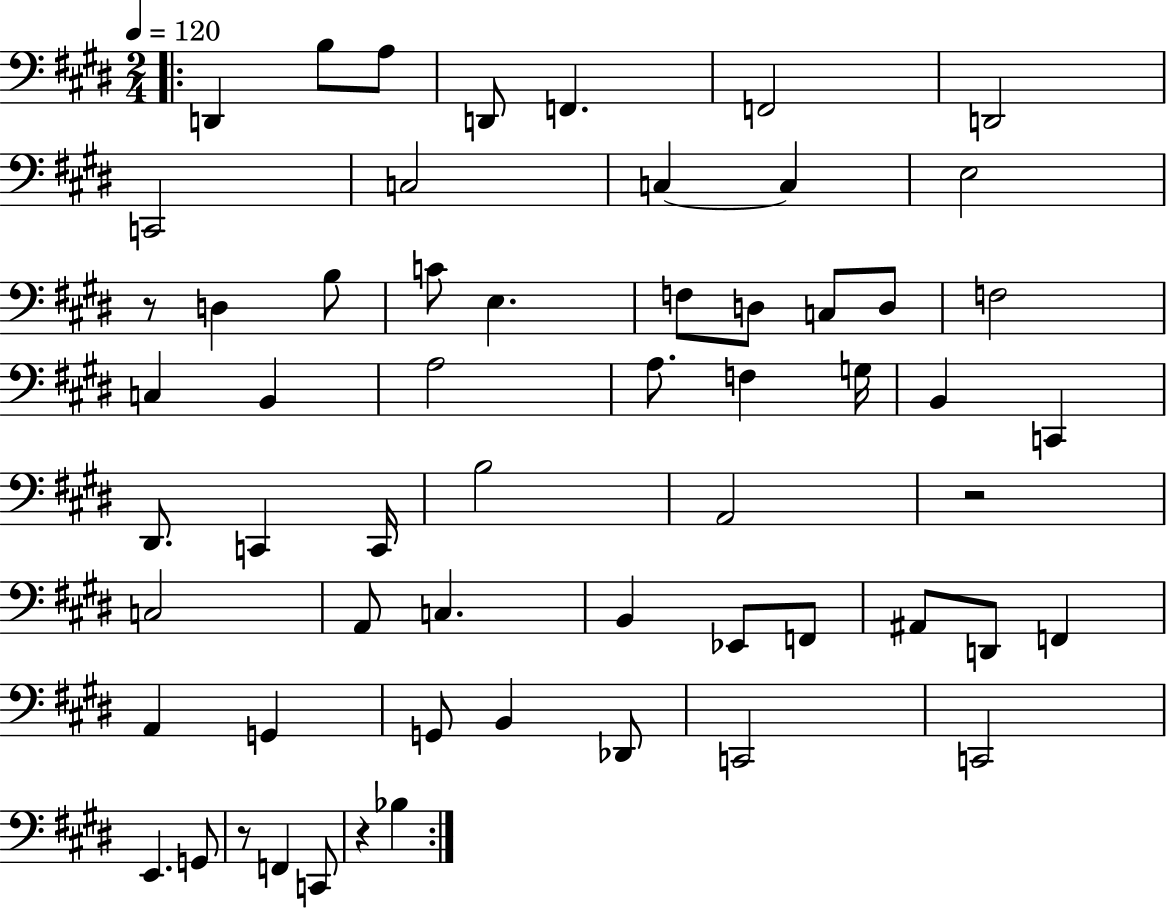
{
  \clef bass
  \numericTimeSignature
  \time 2/4
  \key e \major
  \tempo 4 = 120
  \repeat volta 2 { \bar ".|:" d,4 b8 a8 | d,8 f,4. | f,2 | d,2 | \break c,2 | c2 | c4~ c4 | e2 | \break r8 d4 b8 | c'8 e4. | f8 d8 c8 d8 | f2 | \break c4 b,4 | a2 | a8. f4 g16 | b,4 c,4 | \break dis,8. c,4 c,16 | b2 | a,2 | r2 | \break c2 | a,8 c4. | b,4 ees,8 f,8 | ais,8 d,8 f,4 | \break a,4 g,4 | g,8 b,4 des,8 | c,2 | c,2 | \break e,4. g,8 | r8 f,4 c,8 | r4 bes4 | }
}